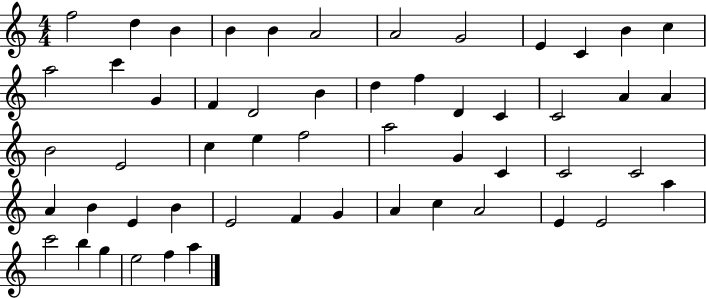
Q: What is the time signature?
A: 4/4